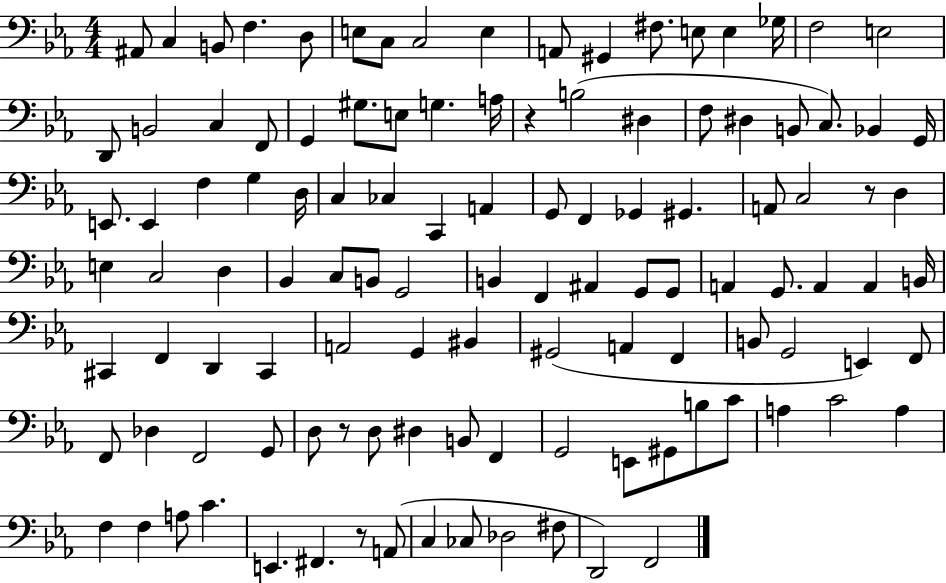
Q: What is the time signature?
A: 4/4